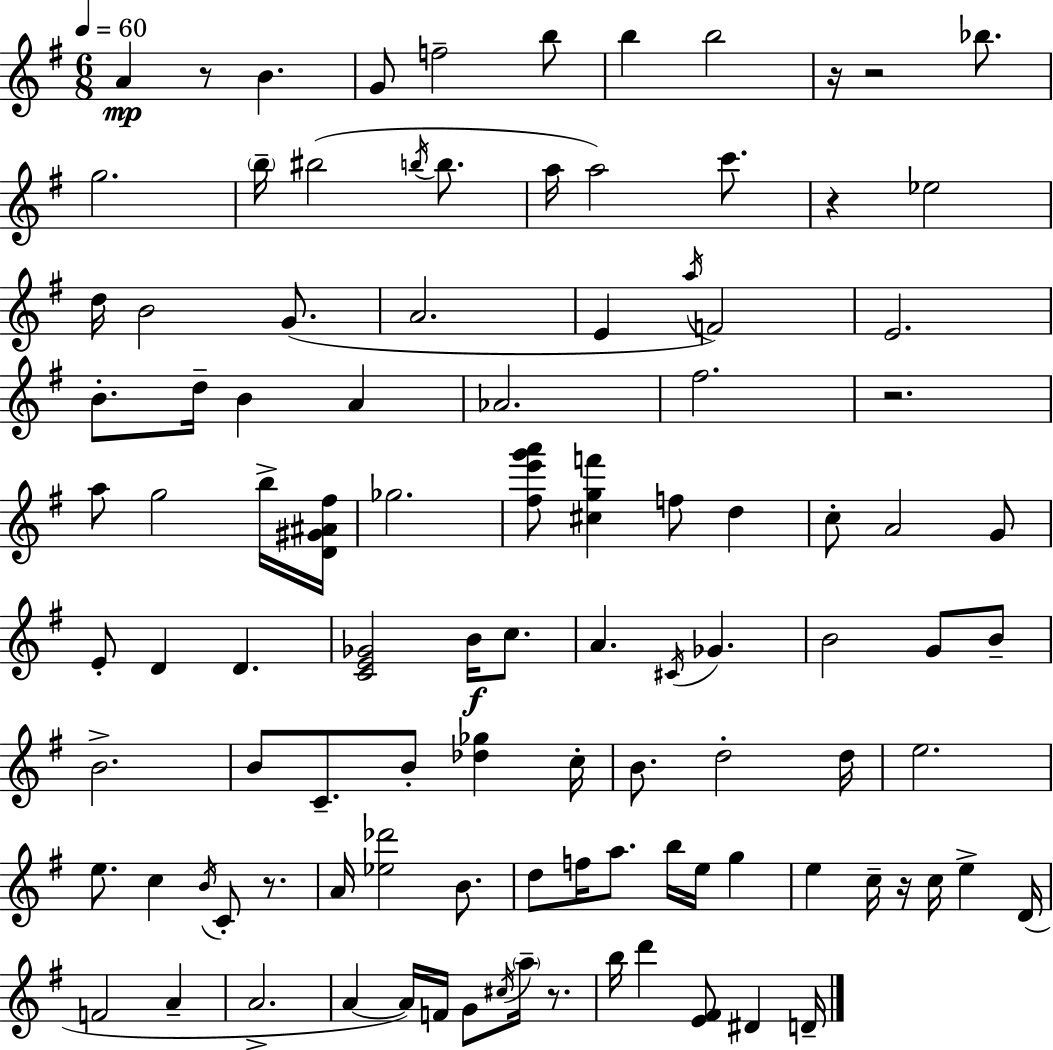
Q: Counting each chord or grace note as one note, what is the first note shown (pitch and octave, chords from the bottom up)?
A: A4